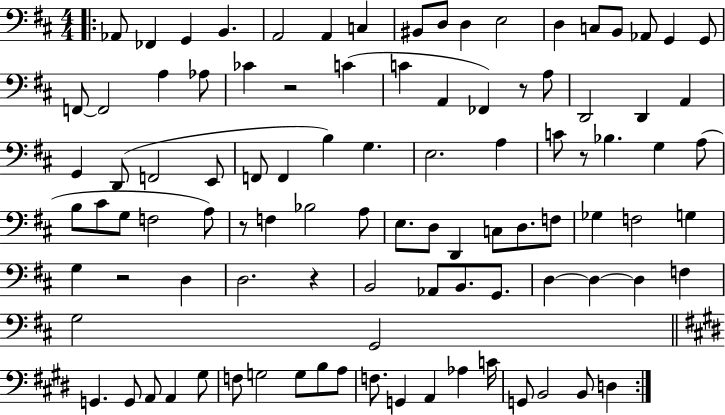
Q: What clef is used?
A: bass